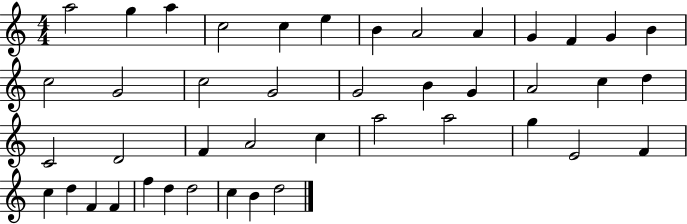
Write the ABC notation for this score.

X:1
T:
M:4/4
L:1/8
K:C
a4 g2 a2 | c4 c2 e2 | B2 A4 A2 | G2 F2 G2 B2 |
c4 G4 | c4 G4 | G4 B2 G2 | A4 c2 d2 |
C4 D4 | F2 A4 c2 | a4 a4 | g2 E4 F2 |
c2 d2 F2 F2 | f2 d2 d4 | c2 B2 d4 |]